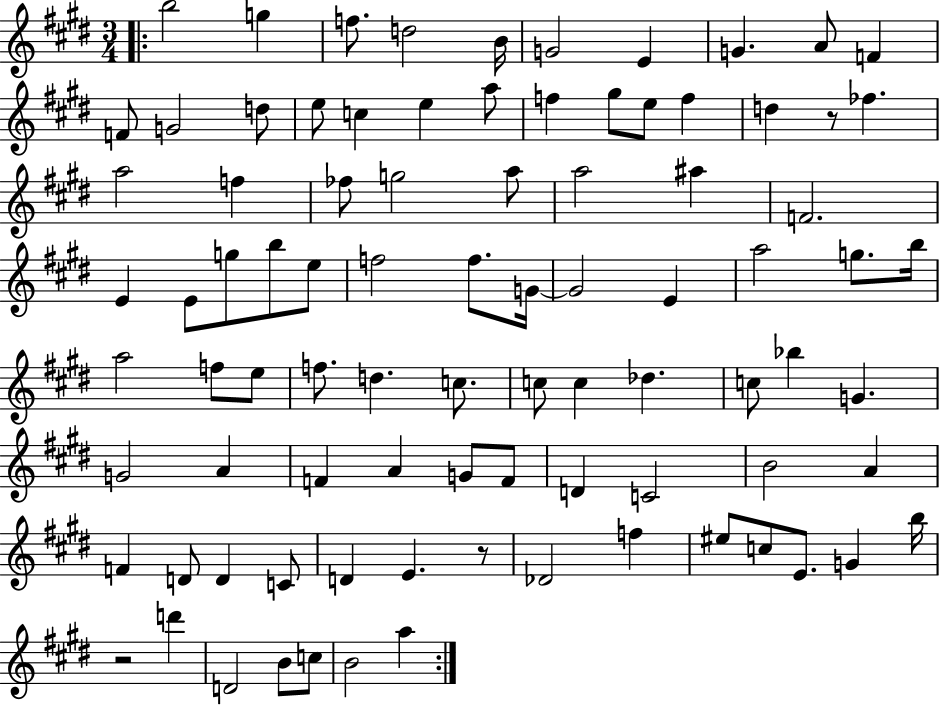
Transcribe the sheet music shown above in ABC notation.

X:1
T:
M:3/4
L:1/8
K:E
|: b4 =g2 | =f3/2 =d4 B/2 | =G4 E2 | =G3 A =F2 |
=F =G4 =d | e =c2 e2 a | =f2 g e =f2 | =d2 z _f3 |
a4 =f2 | _f =g4 a | a4 ^a2 | =F6 |
E2 E =g b e | =f4 =f3/2 =G/2- | =G4 E2 | a4 =g3/2 b/2 |
a4 =f e | =f3/2 =d3 =c3/2 | =c =c2 _d3 | =c _b2 =G3 |
=G4 A2 | =F2 A2 =G =F | =D2 =C4 | B4 A2 |
=F2 =D =D2 =C | =D2 E3 z | _D4 =f2 | ^e =c =E3/2 =G2 b/2 |
z4 =d'2 | =D4 B =c | B4 a2 :|